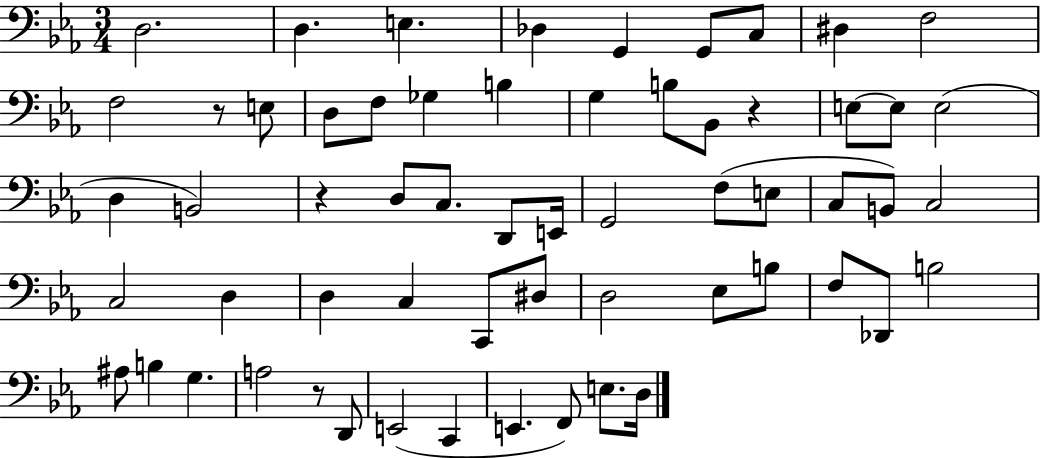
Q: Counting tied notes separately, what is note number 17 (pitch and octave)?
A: B3